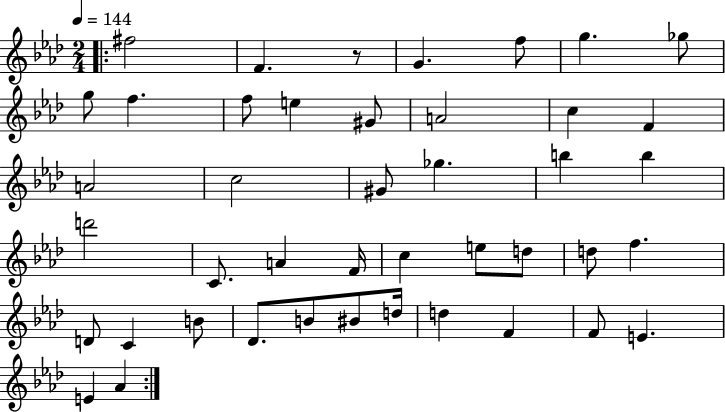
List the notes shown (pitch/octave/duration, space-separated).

F#5/h F4/q. R/e G4/q. F5/e G5/q. Gb5/e G5/e F5/q. F5/e E5/q G#4/e A4/h C5/q F4/q A4/h C5/h G#4/e Gb5/q. B5/q B5/q D6/h C4/e. A4/q F4/s C5/q E5/e D5/e D5/e F5/q. D4/e C4/q B4/e Db4/e. B4/e B#4/e D5/s D5/q F4/q F4/e E4/q. E4/q Ab4/q